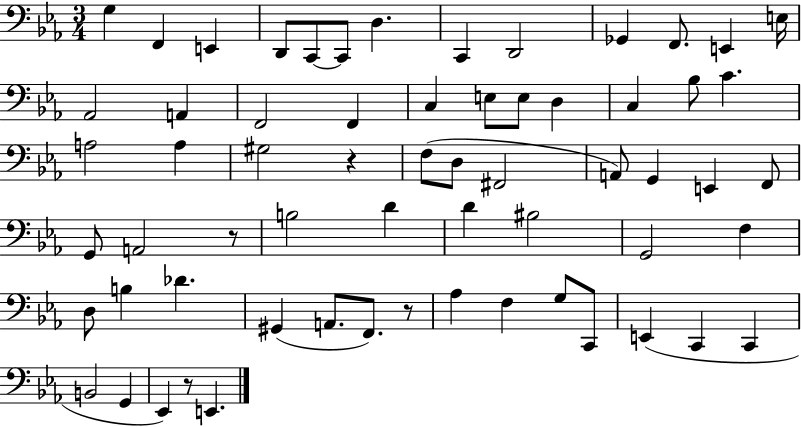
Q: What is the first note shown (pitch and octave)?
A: G3